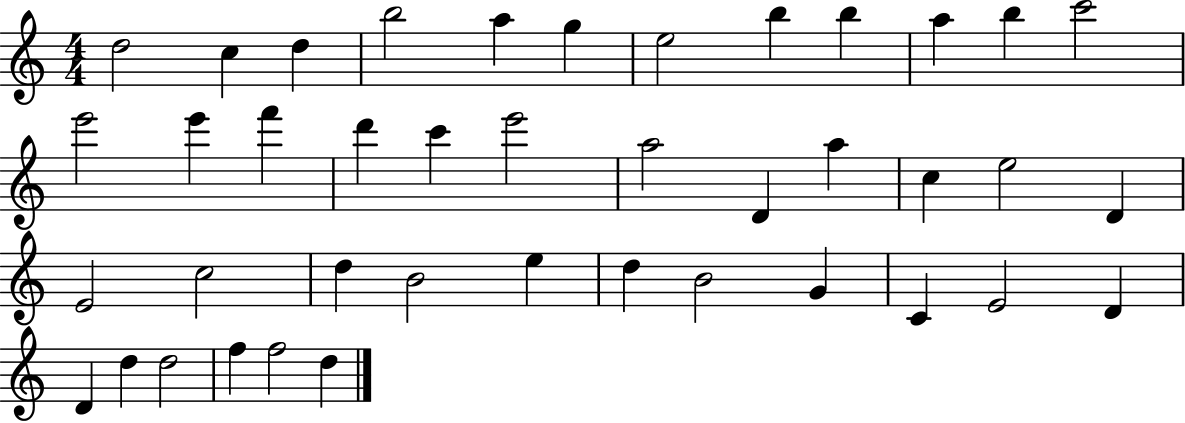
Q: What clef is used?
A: treble